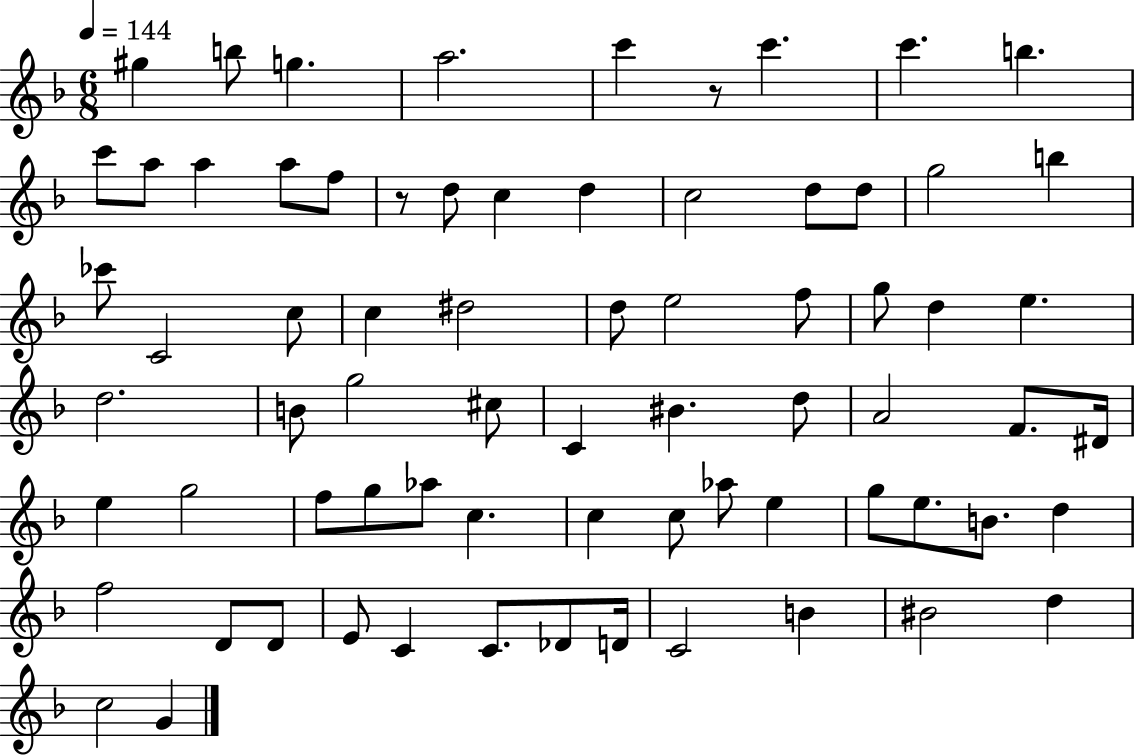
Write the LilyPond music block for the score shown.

{
  \clef treble
  \numericTimeSignature
  \time 6/8
  \key f \major
  \tempo 4 = 144
  gis''4 b''8 g''4. | a''2. | c'''4 r8 c'''4. | c'''4. b''4. | \break c'''8 a''8 a''4 a''8 f''8 | r8 d''8 c''4 d''4 | c''2 d''8 d''8 | g''2 b''4 | \break ces'''8 c'2 c''8 | c''4 dis''2 | d''8 e''2 f''8 | g''8 d''4 e''4. | \break d''2. | b'8 g''2 cis''8 | c'4 bis'4. d''8 | a'2 f'8. dis'16 | \break e''4 g''2 | f''8 g''8 aes''8 c''4. | c''4 c''8 aes''8 e''4 | g''8 e''8. b'8. d''4 | \break f''2 d'8 d'8 | e'8 c'4 c'8. des'8 d'16 | c'2 b'4 | bis'2 d''4 | \break c''2 g'4 | \bar "|."
}